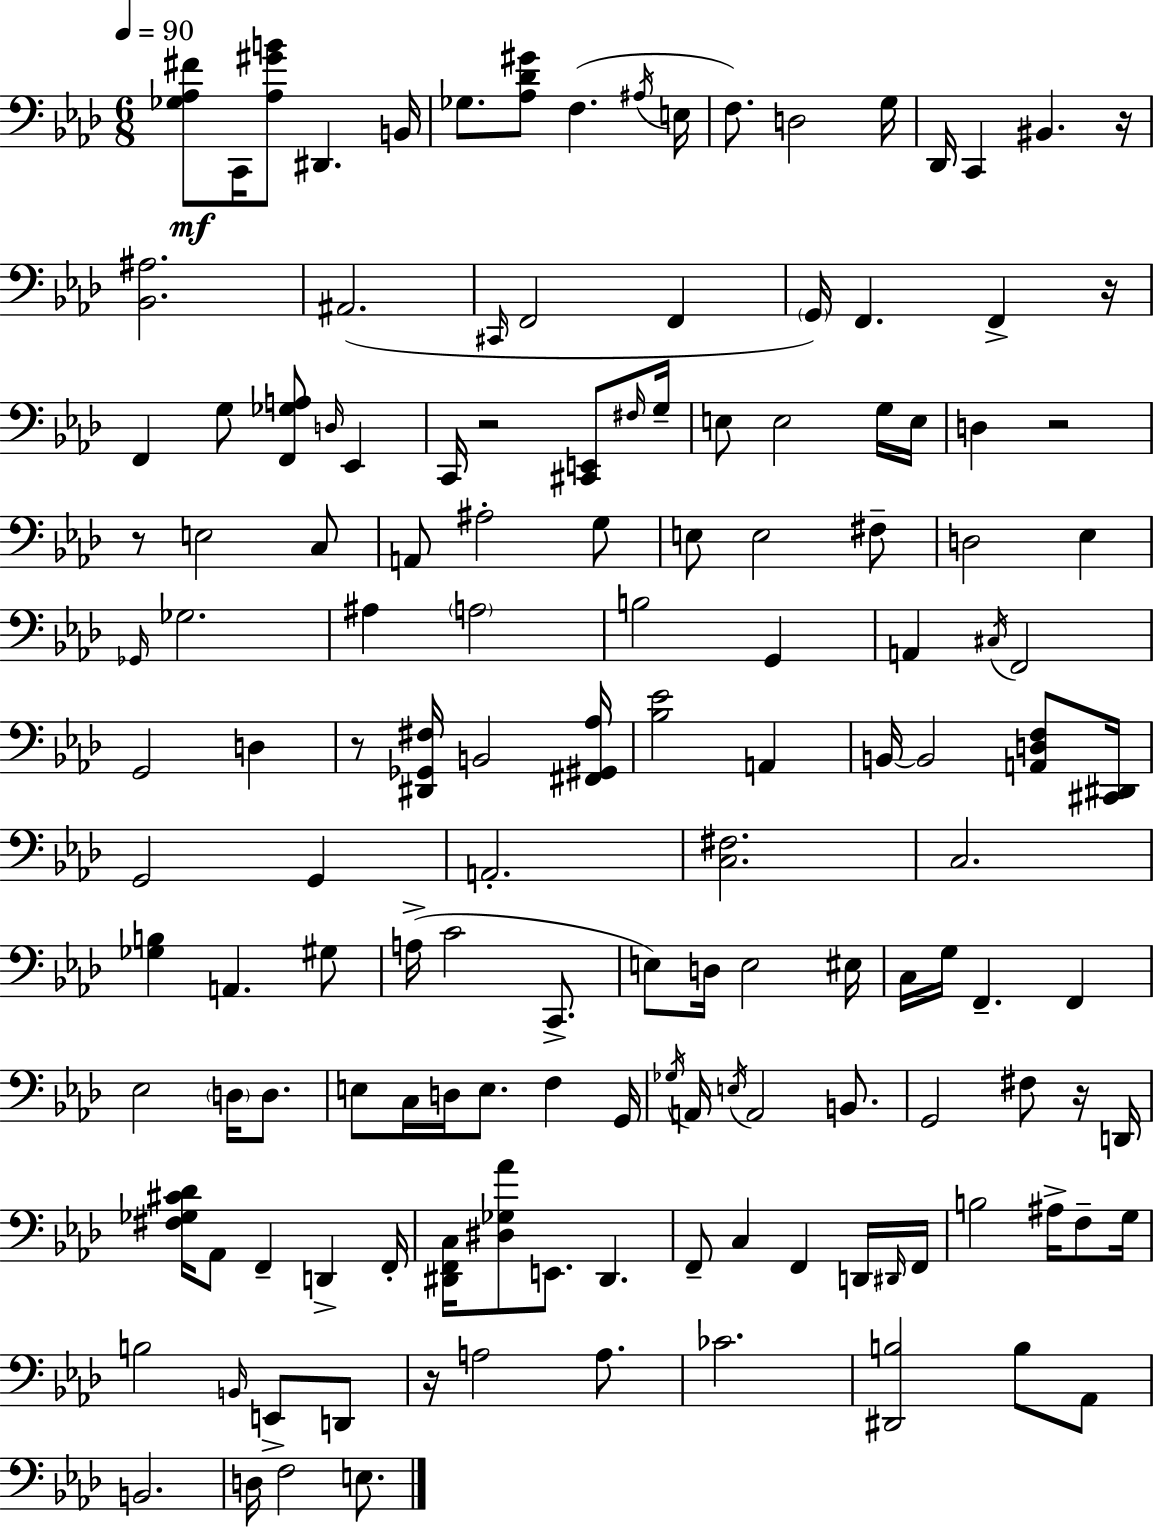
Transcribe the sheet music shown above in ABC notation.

X:1
T:
M:6/8
L:1/8
Q:1/4=90
K:Ab clef=bass
!mf![_G,A,^F] C,,/2 [A,^G=B] ^D,,3 =B,,/2 | _G,3/2 [A,D^G] (F,3 {/^A,/2} =E,/2 | F,3/2) =D,4 G,/2 | D,,/2 C,,2 ^B,,3 z/2 |
[B,,^A,]6 | (^A,,6 | {^C,,/2} F,,4 F,,2 | G,,/2) F,,3 !accent!F,,2 z/2 |
F,,2 G, [F,,_G,=A,] {=D,/2} E,,2 | C,,/2 z4 [^C,,=E,,] {^F,/2} !tenuto!G,/2 | =E, =E,4 G,/2 =E,/2 | =D,2 z4 |
z =E,4 C, | =A,, .^A,4 G, | =E, =E,4 !tenuto!^F, | =D,4 E,2 |
{_G,,/2} _G,6 | ^A,2 =A,4 | =B,4 G,,2 | =A,,2 {/^C,/2} F,,4 |
G,,4 =D,2 | z [^D,,_G,,^F,]/2 =B,,4 [^F,,^G,,A,]/2 | [B,E]4 =A,,2 | =B,,/2- =B,,4 [=A,,=D,F,] [^C,,^D,,]/2 |
G,,4 G,,2 | .=A,,6 | [C,^F,]6 | C,6 |
[_G,=B,]2 =A,,3 ^G, | (!accent!=A,/2 C4 !accent!C,,3/2 | =E,) =D,/2 =E,4 ^E,/2 | C,/2 G,/2 !tenuto!F,,3 F,,2 |
E,4 =D,/2 =D,3/2 | =E, C,/2 =D,/2 =E,3/2 F,2 G,,/2 | {/_G,/2} =A,,/2 {/=E,/2} =A,,4 =B,,3/2 | G,,4 ^F, z/2 =D,,/2 |
[^F,_G,^CD]/2 A,, !tenuto!=F,,2 !accent!=D,,2 .=F,,/2 | [^D,,F,,C,]/2 [^D,_G,A] =E,,3/2 ^D,,3 | !tenuto!F,, C,2 F,,2 =D,,/2 {^D,,/2} F,,/2 | =B,4 !accent!^A,/2 !tenuto!F, G,/2 |
=B,4 {=B,,/2} !accent!=E,, =D,, | z/2 =A,4 =A,3/2 | _C6 | [^D,,=B,]4 =B, A,, |
=B,,6 | =D,/2 F,4 =E,3/2 |]